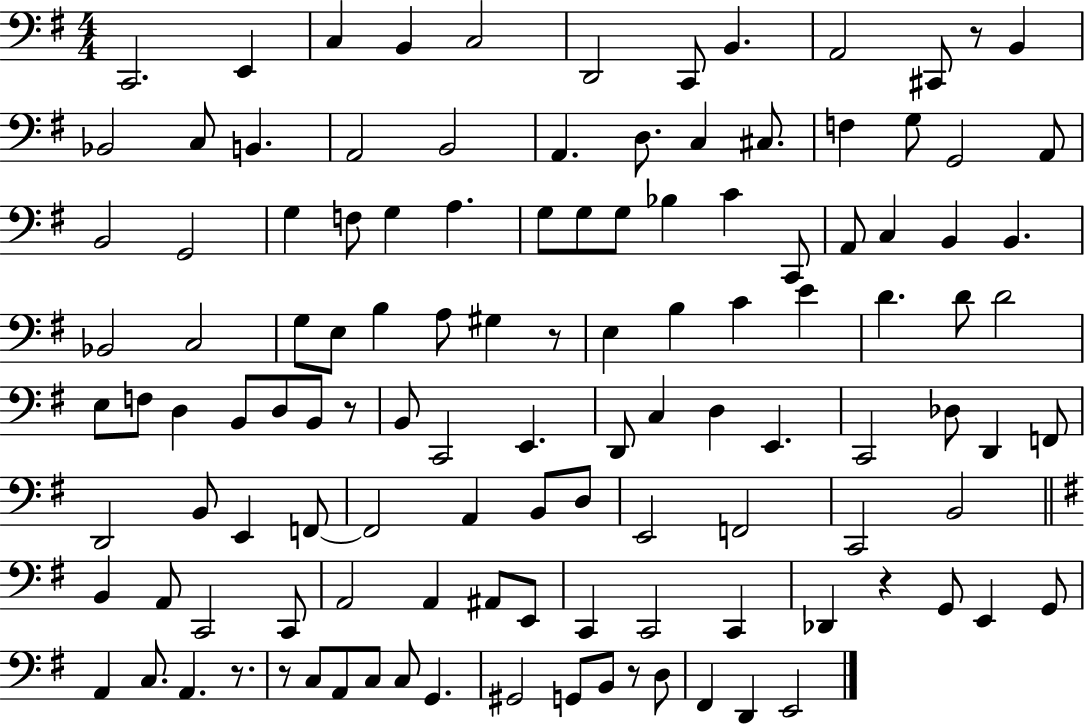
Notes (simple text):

C2/h. E2/q C3/q B2/q C3/h D2/h C2/e B2/q. A2/h C#2/e R/e B2/q Bb2/h C3/e B2/q. A2/h B2/h A2/q. D3/e. C3/q C#3/e. F3/q G3/e G2/h A2/e B2/h G2/h G3/q F3/e G3/q A3/q. G3/e G3/e G3/e Bb3/q C4/q C2/e A2/e C3/q B2/q B2/q. Bb2/h C3/h G3/e E3/e B3/q A3/e G#3/q R/e E3/q B3/q C4/q E4/q D4/q. D4/e D4/h E3/e F3/e D3/q B2/e D3/e B2/e R/e B2/e C2/h E2/q. D2/e C3/q D3/q E2/q. C2/h Db3/e D2/q F2/e D2/h B2/e E2/q F2/e F2/h A2/q B2/e D3/e E2/h F2/h C2/h B2/h B2/q A2/e C2/h C2/e A2/h A2/q A#2/e E2/e C2/q C2/h C2/q Db2/q R/q G2/e E2/q G2/e A2/q C3/e. A2/q. R/e. R/e C3/e A2/e C3/e C3/e G2/q. G#2/h G2/e B2/e R/e D3/e F#2/q D2/q E2/h